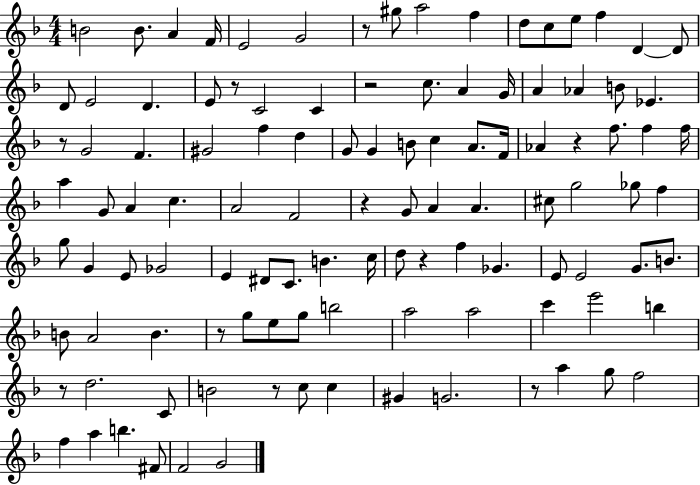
X:1
T:
M:4/4
L:1/8
K:F
=B4 =B3/2 A2 F/2 | E4 G4 | z ^g a4 f2 | d c e f2 D2- D |
D E4 D3 | E z C4 C2 | z4 c3/2 A2 G/2 | A2 _A2 =B _E3 |
z G4 F3 | ^G4 f2 d2 | G G2 =B c2 A3/2 F/2 | _A2 z2 f3/2 f2 f/2 |
a2 G A2 c3 | A4 F4 | z2 G A2 A3 | ^c g4 _g f2 |
g G2 E _G4 | E2 ^D C3/2 =B3 c/2 | d z2 f2 _G3 | E E4 G3/2 =B3/2 |
=B A4 =B3 | z g e g =b4 | a4 a4 | c'2 e'4 =b2 |
z d6 C | =B4 z c c2 | ^G2 =G6 | z a2 g f4 |
f2 a2 =b3 ^F | F4 G4 |]